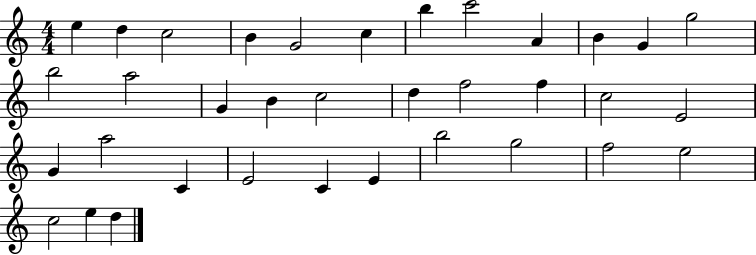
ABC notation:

X:1
T:
M:4/4
L:1/8
K:C
e2 d2 c4 | B2 G4 c2 | b2 c'4 A2 | B2 G2 g4 |
b4 a4 | G2 B2 c4 | d2 f4 f2 | c4 E4 |
G2 a4 C2 | E4 C2 E2 | b4 g4 | f4 e4 |
c4 e2 d2 |]